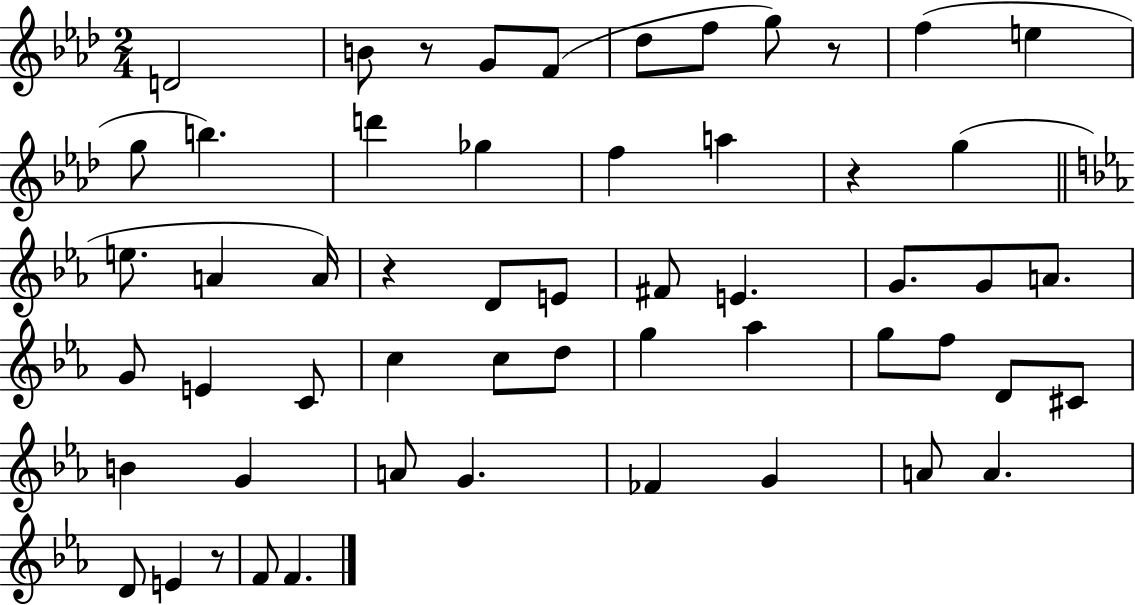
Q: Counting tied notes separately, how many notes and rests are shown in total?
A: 55